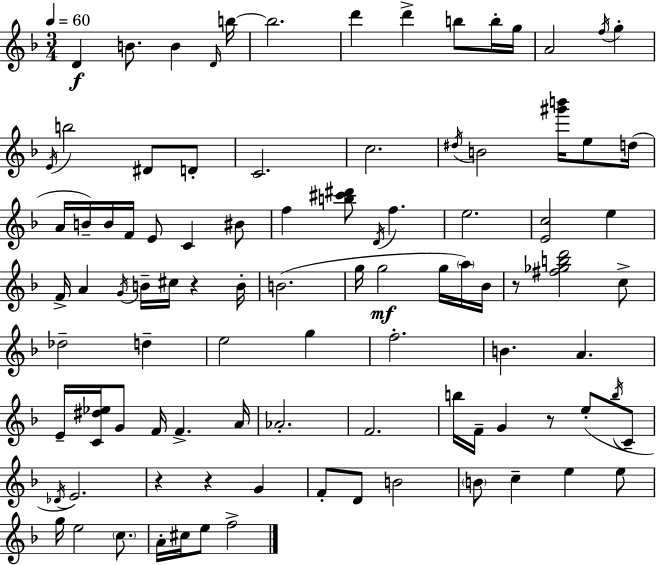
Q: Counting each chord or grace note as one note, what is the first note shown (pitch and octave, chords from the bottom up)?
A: D4